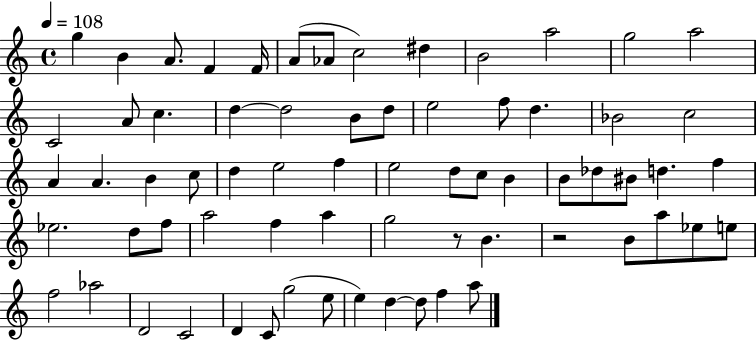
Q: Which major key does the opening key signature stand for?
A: C major